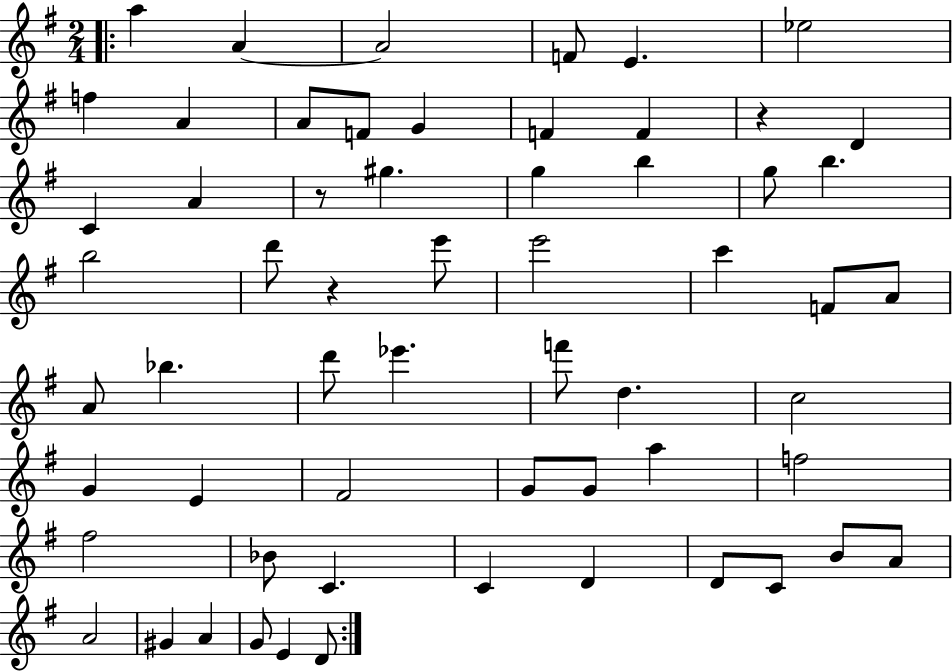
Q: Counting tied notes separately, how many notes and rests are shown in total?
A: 60